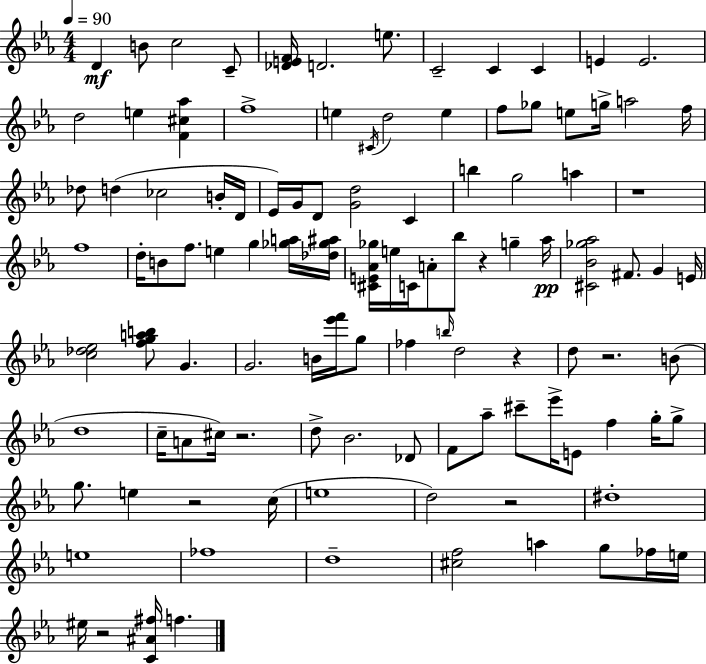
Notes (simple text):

D4/q B4/e C5/h C4/e [Db4,E4,F4]/s D4/h. E5/e. C4/h C4/q C4/q E4/q E4/h. D5/h E5/q [F4,C#5,Ab5]/q F5/w E5/q {C#4/s} D5/h E5/q F5/e Gb5/e E5/e G5/s A5/h F5/s Db5/e D5/q Cb5/h B4/s D4/s Eb4/s G4/s D4/e [G4,D5]/h C4/q B5/q G5/h A5/q R/w F5/w D5/s B4/e F5/e. E5/q G5/q [Gb5,A5]/s [Db5,Gb5,A#5]/s [C#4,E4,Ab4,Gb5]/s E5/s C4/s A4/e Bb5/e R/q G5/q Ab5/s [C#4,Bb4,Gb5,Ab5]/h F#4/e. G4/q E4/s [C5,Db5,Eb5]/h [F5,G5,A5,B5]/e G4/q. G4/h. B4/s [Eb6,F6]/s G5/e Fb5/q {B5/s} D5/h R/q D5/e R/h. B4/e D5/w C5/s A4/e C#5/s R/h. D5/e Bb4/h. Db4/e F4/e Ab5/e C#6/e Eb6/s E4/e F5/q G5/s G5/e G5/e. E5/q R/h C5/s E5/w D5/h R/h D#5/w E5/w Fb5/w D5/w [C#5,F5]/h A5/q G5/e Fb5/s E5/s E#5/s R/h [C4,A#4,F#5]/s F5/q.